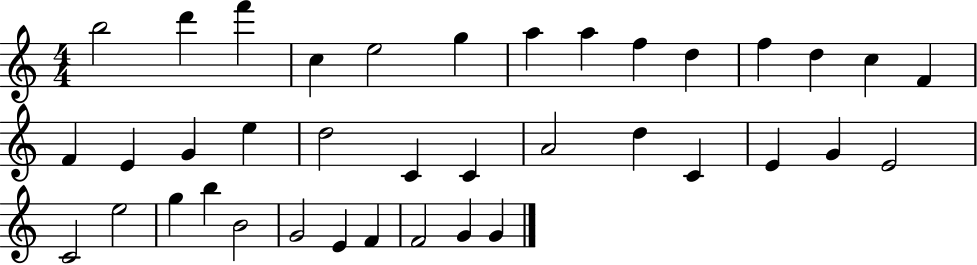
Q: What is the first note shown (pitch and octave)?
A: B5